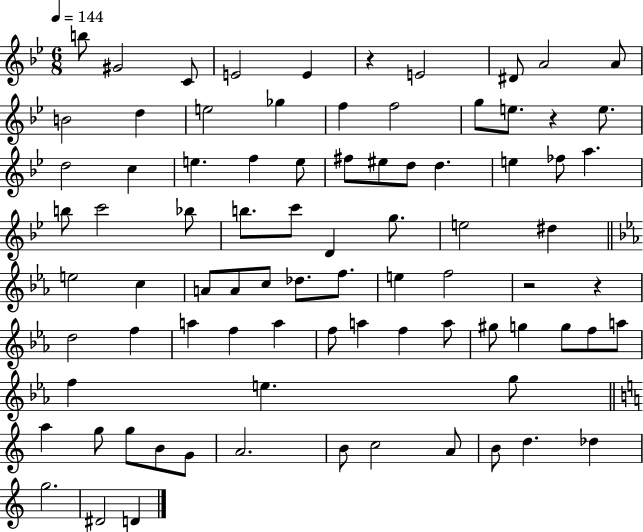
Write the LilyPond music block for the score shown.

{
  \clef treble
  \numericTimeSignature
  \time 6/8
  \key bes \major
  \tempo 4 = 144
  b''8 gis'2 c'8 | e'2 e'4 | r4 e'2 | dis'8 a'2 a'8 | \break b'2 d''4 | e''2 ges''4 | f''4 f''2 | g''8 e''8. r4 e''8. | \break d''2 c''4 | e''4. f''4 e''8 | fis''8 eis''8 d''8 d''4. | e''4 fes''8 a''4. | \break b''8 c'''2 bes''8 | b''8. c'''8 d'4 g''8. | e''2 dis''4 | \bar "||" \break \key ees \major e''2 c''4 | a'8 a'8 c''8 des''8. f''8. | e''4 f''2 | r2 r4 | \break d''2 f''4 | a''4 f''4 a''4 | f''8 a''4 f''4 a''8 | gis''8 g''4 g''8 f''8 a''8 | \break f''4 e''4. g''8 | \bar "||" \break \key a \minor a''4 g''8 g''8 b'8 g'8 | a'2. | b'8 c''2 a'8 | b'8 d''4. des''4 | \break g''2. | dis'2 d'4 | \bar "|."
}